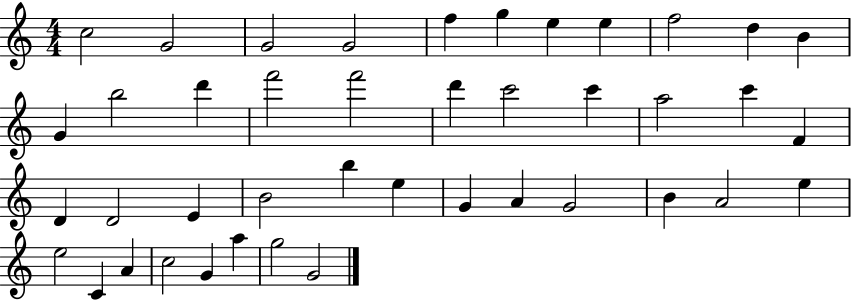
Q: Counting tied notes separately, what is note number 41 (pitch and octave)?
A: G5